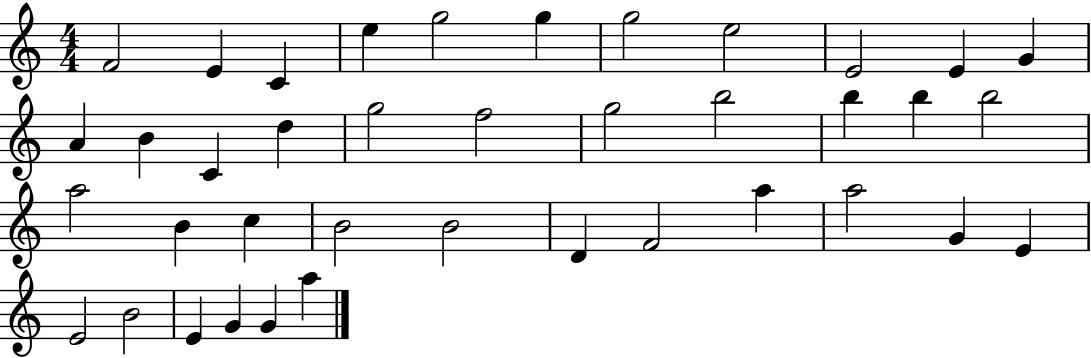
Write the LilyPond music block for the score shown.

{
  \clef treble
  \numericTimeSignature
  \time 4/4
  \key c \major
  f'2 e'4 c'4 | e''4 g''2 g''4 | g''2 e''2 | e'2 e'4 g'4 | \break a'4 b'4 c'4 d''4 | g''2 f''2 | g''2 b''2 | b''4 b''4 b''2 | \break a''2 b'4 c''4 | b'2 b'2 | d'4 f'2 a''4 | a''2 g'4 e'4 | \break e'2 b'2 | e'4 g'4 g'4 a''4 | \bar "|."
}